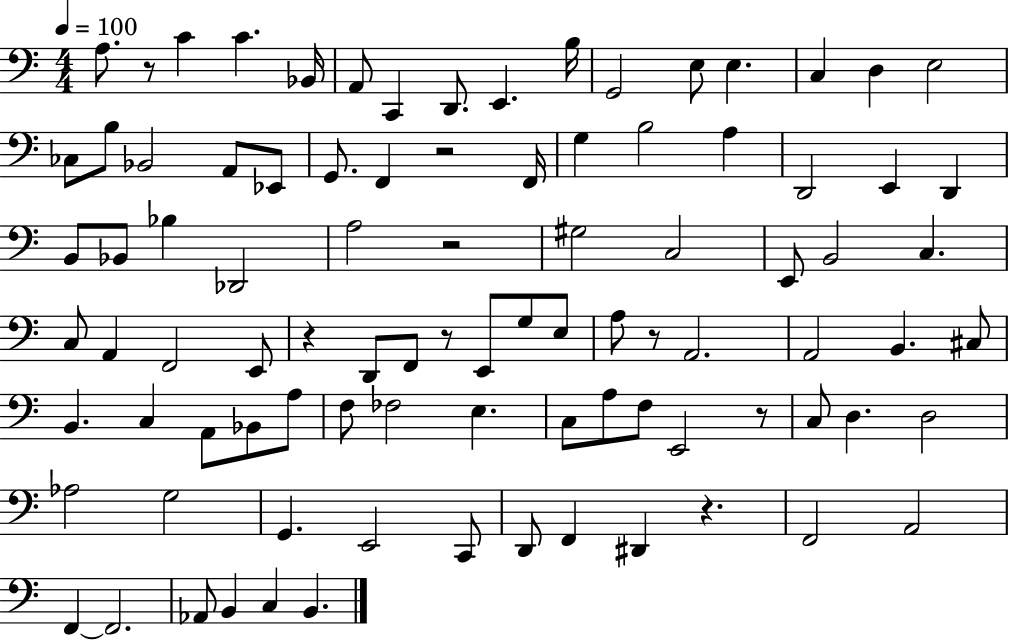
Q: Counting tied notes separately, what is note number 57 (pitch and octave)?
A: Bb2